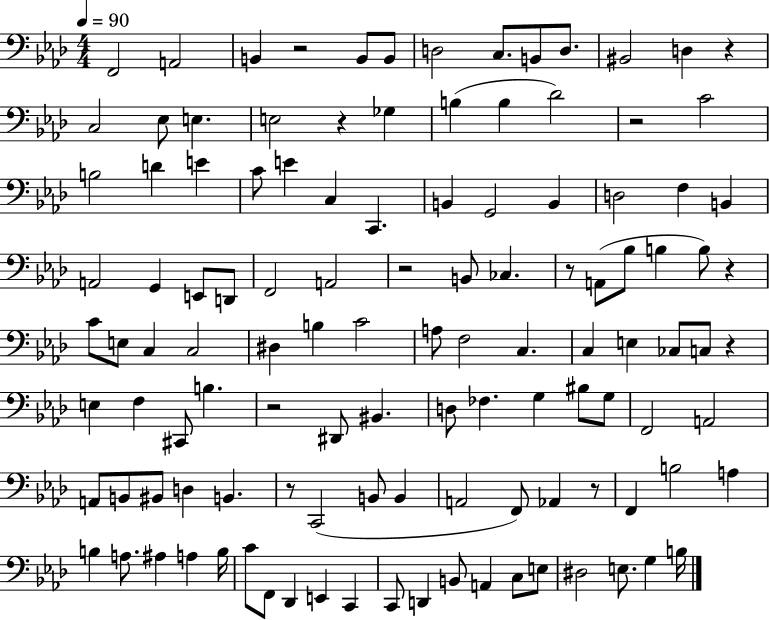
{
  \clef bass
  \numericTimeSignature
  \time 4/4
  \key aes \major
  \tempo 4 = 90
  f,2 a,2 | b,4 r2 b,8 b,8 | d2 c8. b,8 d8. | bis,2 d4 r4 | \break c2 ees8 e4. | e2 r4 ges4 | b4( b4 des'2) | r2 c'2 | \break b2 d'4 e'4 | c'8 e'4 c4 c,4. | b,4 g,2 b,4 | d2 f4 b,4 | \break a,2 g,4 e,8 d,8 | f,2 a,2 | r2 b,8 ces4. | r8 a,8( bes8 b4 b8) r4 | \break c'8 e8 c4 c2 | dis4 b4 c'2 | a8 f2 c4. | c4 e4 ces8 c8 r4 | \break e4 f4 cis,8 b4. | r2 dis,8 bis,4. | d8 fes4. g4 bis8 g8 | f,2 a,2 | \break a,8 b,8 bis,8 d4 b,4. | r8 c,2( b,8 b,4 | a,2 f,8) aes,4 r8 | f,4 b2 a4 | \break b4 a8. ais4 a4 b16 | c'8 f,8 des,4 e,4 c,4 | c,8 d,4 b,8 a,4 c8 e8 | dis2 e8. g4 b16 | \break \bar "|."
}